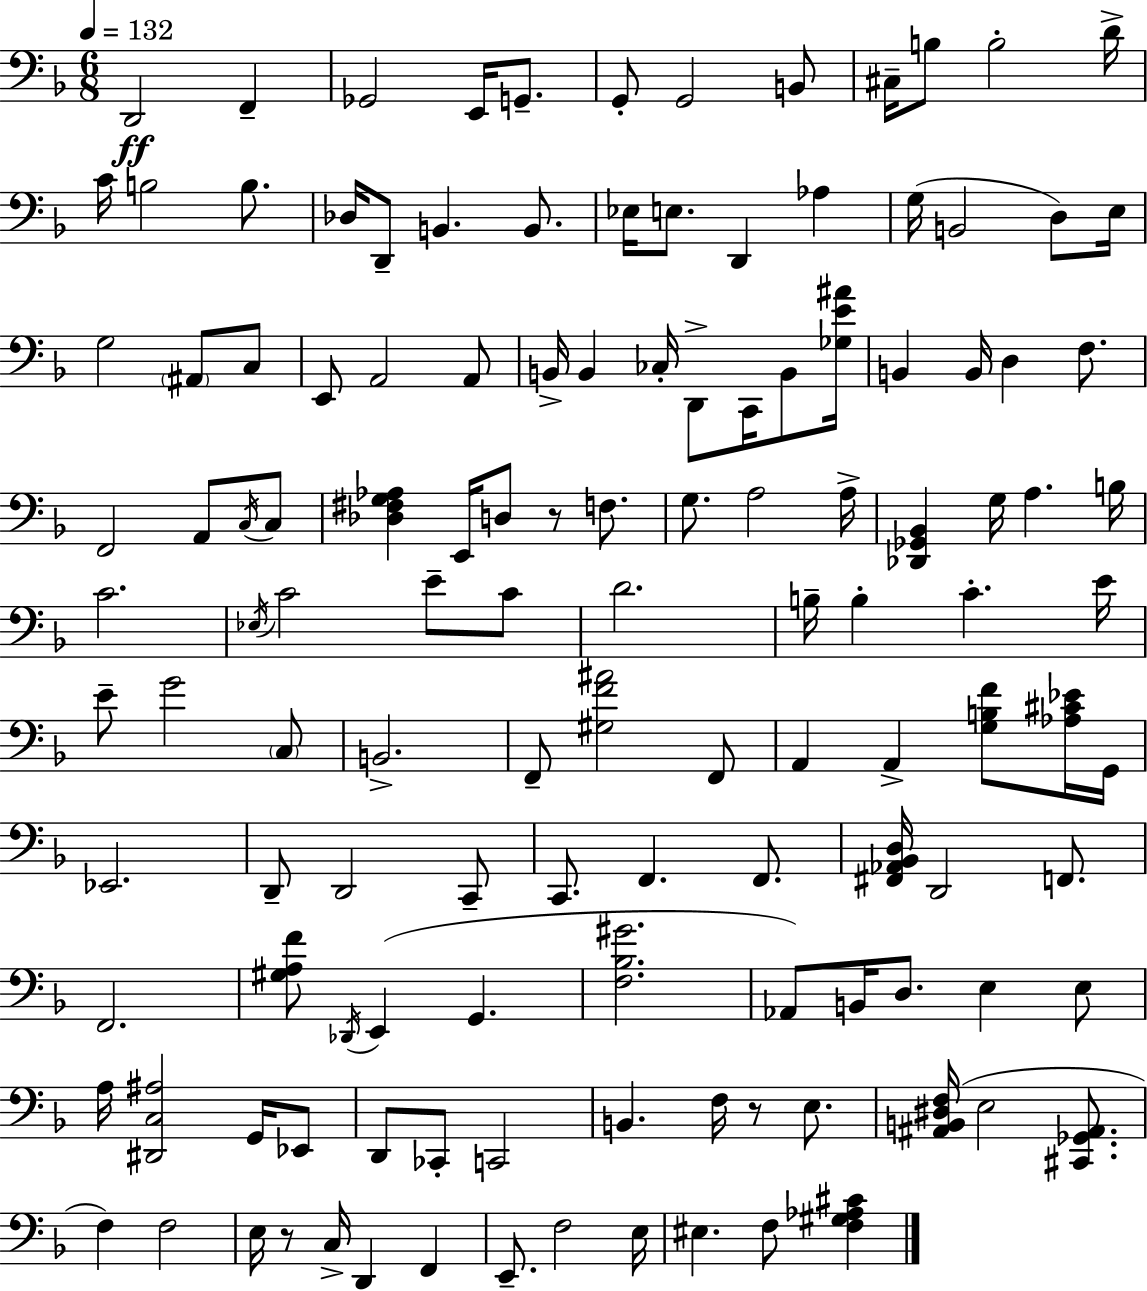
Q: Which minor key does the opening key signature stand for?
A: D minor